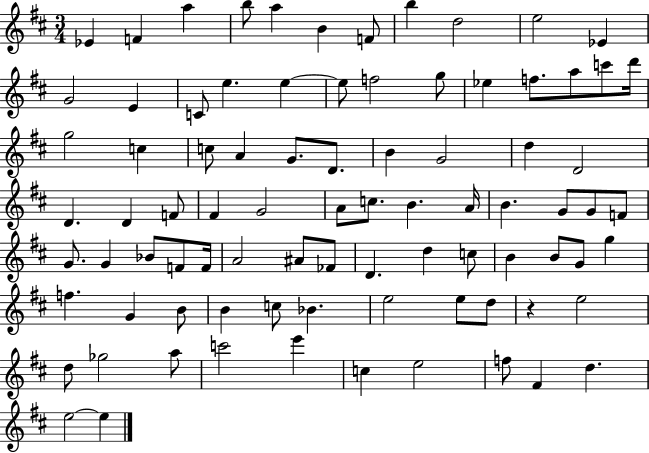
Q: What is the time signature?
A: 3/4